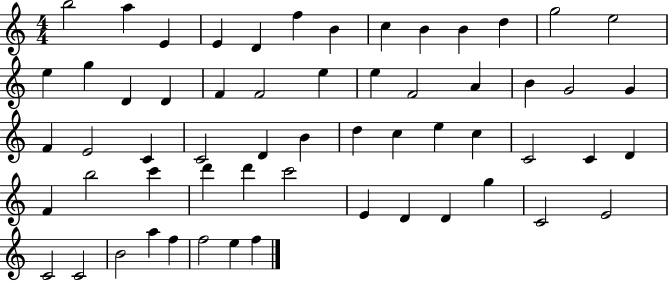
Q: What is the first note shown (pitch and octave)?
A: B5